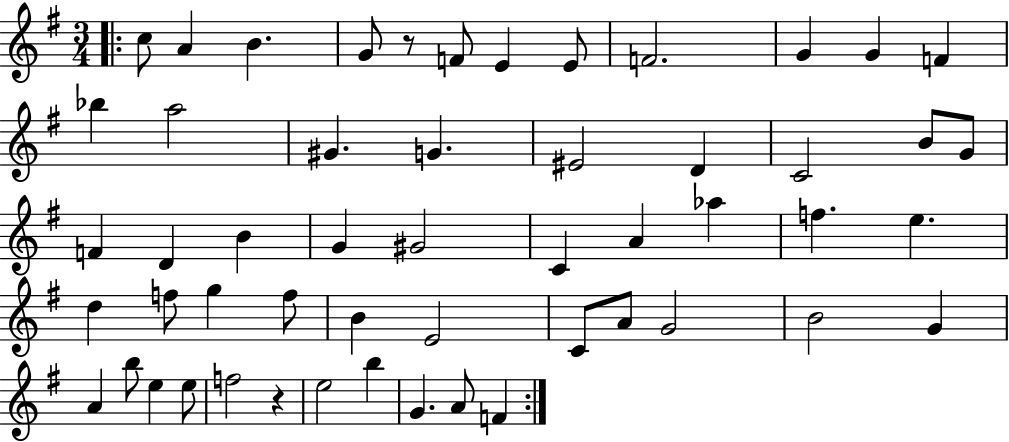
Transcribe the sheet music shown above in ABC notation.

X:1
T:
M:3/4
L:1/8
K:G
|: c A2 B3 | G z =F E2 E | =F6 | G2 G2 =F2 |
_b2 a4 | ^G3 =G3 | ^E4 D2 | C4 B G |
=F2 D2 B2 | G2 ^G4 | C2 A2 _a2 | =f3 e3 |
d2 =f g2 =f | B2 E4 | C A G4 | B4 G2 |
A2 b e2 e | =f4 z2 | e4 b2 | G3 A =F2 :|